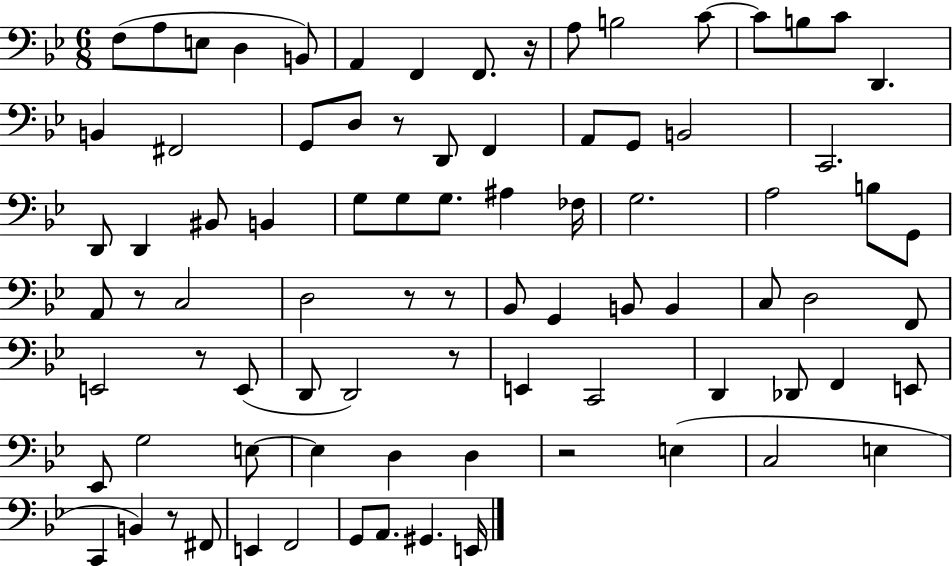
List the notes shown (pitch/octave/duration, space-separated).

F3/e A3/e E3/e D3/q B2/e A2/q F2/q F2/e. R/s A3/e B3/h C4/e C4/e B3/e C4/e D2/q. B2/q F#2/h G2/e D3/e R/e D2/e F2/q A2/e G2/e B2/h C2/h. D2/e D2/q B#2/e B2/q G3/e G3/e G3/e. A#3/q Fb3/s G3/h. A3/h B3/e G2/e A2/e R/e C3/h D3/h R/e R/e Bb2/e G2/q B2/e B2/q C3/e D3/h F2/e E2/h R/e E2/e D2/e D2/h R/e E2/q C2/h D2/q Db2/e F2/q E2/e Eb2/e G3/h E3/e E3/q D3/q D3/q R/h E3/q C3/h E3/q C2/q B2/q R/e F#2/e E2/q F2/h G2/e A2/e. G#2/q. E2/s